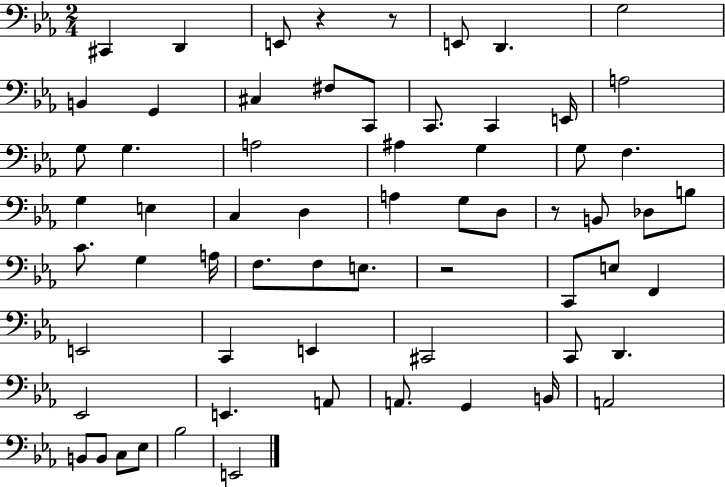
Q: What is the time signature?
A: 2/4